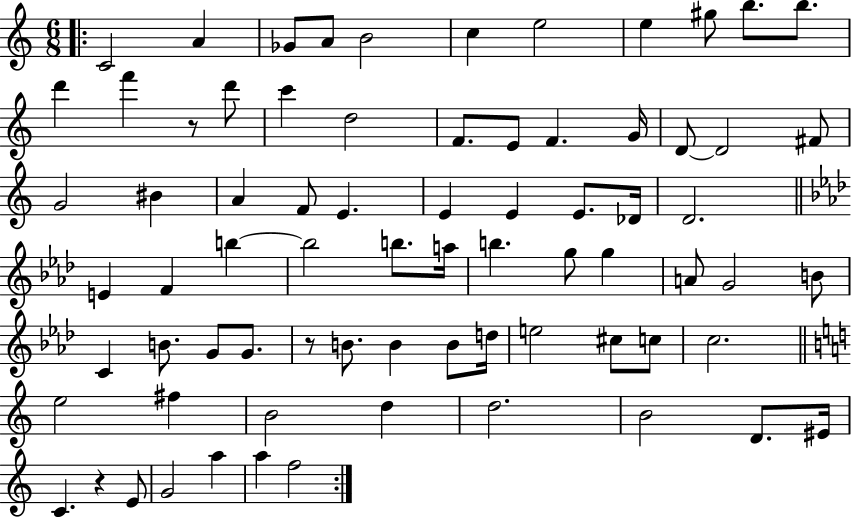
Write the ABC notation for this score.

X:1
T:
M:6/8
L:1/8
K:C
|: C4 A2 | _G A B4 | c2 e4 | e2 ^g b3/2 b3/2 |
d'2 f'2 z d' | c'2 d4 | F3/2 E F3 G/2 | D- D4 ^F |
G4 ^B2 | A2 F E3 | E2 E2 E3/2 _D/2 | D6 ||
K:Fm
=E2 F2 =b2- | =b4 =b3/2 =a/2 | =b3 g g2 | =A G4 =B |
C2 =B3/2 G G3/2 | z =B3/2 =B2 =B =d/2 | =e4 ^c =c | c6 ||
K:C
e4 ^f2 | B4 d2 | d6 | B4 D3/2 ^E/2 |
C3 z2 E | G4 a2 | a2 f4 :|